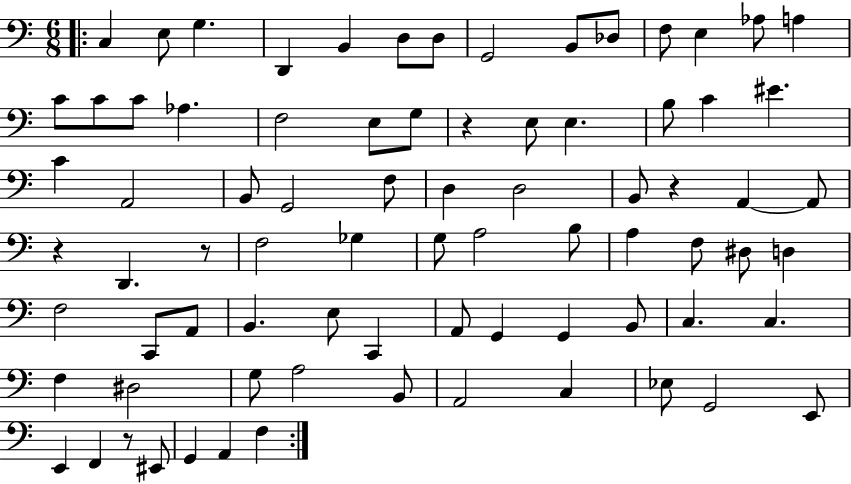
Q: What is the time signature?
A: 6/8